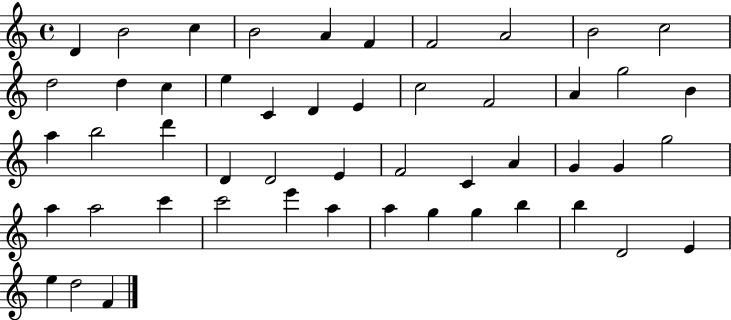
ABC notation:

X:1
T:
M:C
L:1/8
K:C
D2 B4 c2 | B4 A2 F2 | F4 A4 | B4 c4 |
d4 d2 c2 | e2 C2 D2 E2 | c4 F4 | A2 g4 B2 |
a2 b4 d'2 | D2 D4 E2 | F4 C2 A2 | G2 G2 g4 |
a2 a4 c'2 | c'4 e'2 a2 | a2 g2 g2 b2 | b2 D4 E2 |
e2 d4 F2 |]